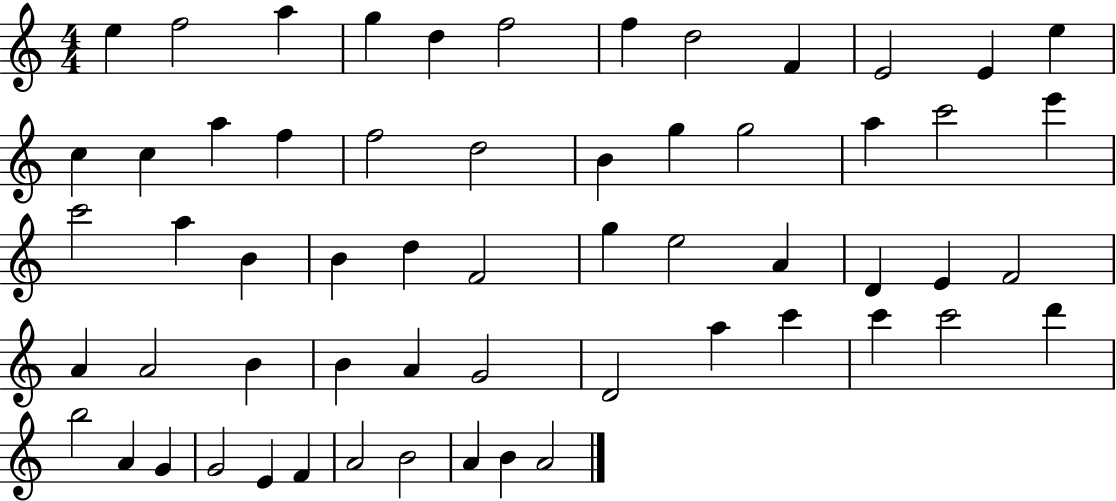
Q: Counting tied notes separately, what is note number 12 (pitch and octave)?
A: E5